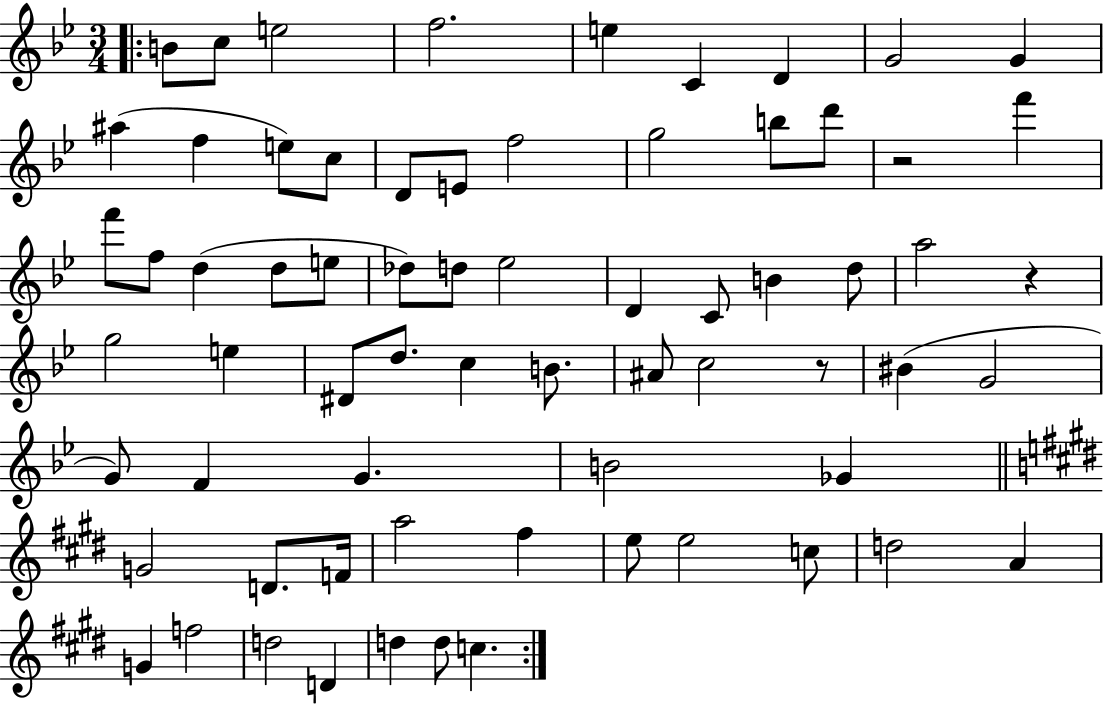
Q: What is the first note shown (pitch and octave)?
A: B4